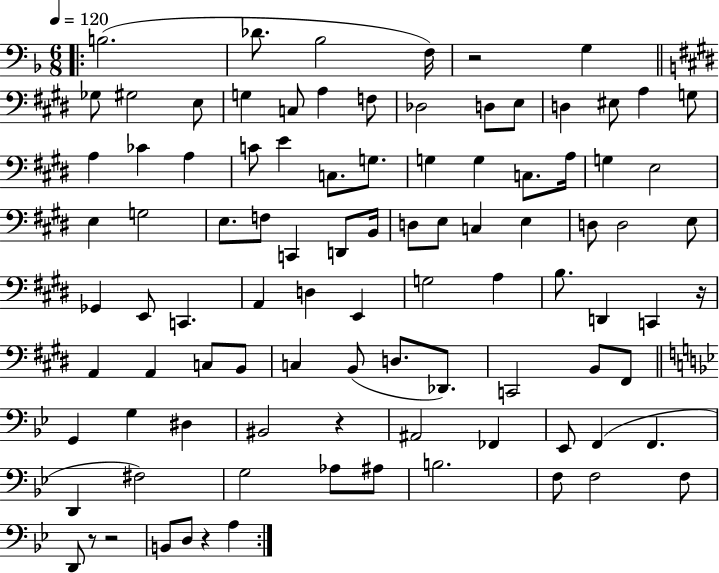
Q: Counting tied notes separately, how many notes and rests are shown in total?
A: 96